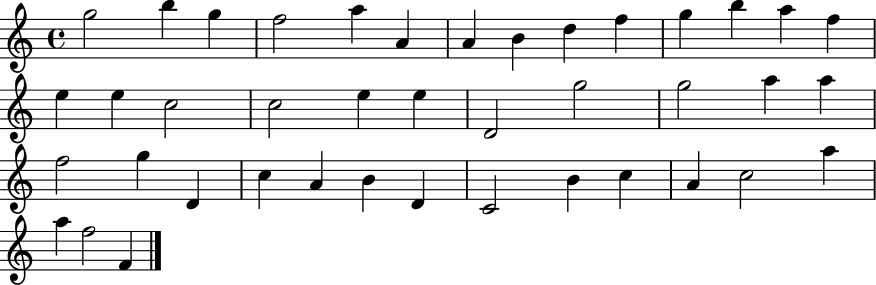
{
  \clef treble
  \time 4/4
  \defaultTimeSignature
  \key c \major
  g''2 b''4 g''4 | f''2 a''4 a'4 | a'4 b'4 d''4 f''4 | g''4 b''4 a''4 f''4 | \break e''4 e''4 c''2 | c''2 e''4 e''4 | d'2 g''2 | g''2 a''4 a''4 | \break f''2 g''4 d'4 | c''4 a'4 b'4 d'4 | c'2 b'4 c''4 | a'4 c''2 a''4 | \break a''4 f''2 f'4 | \bar "|."
}